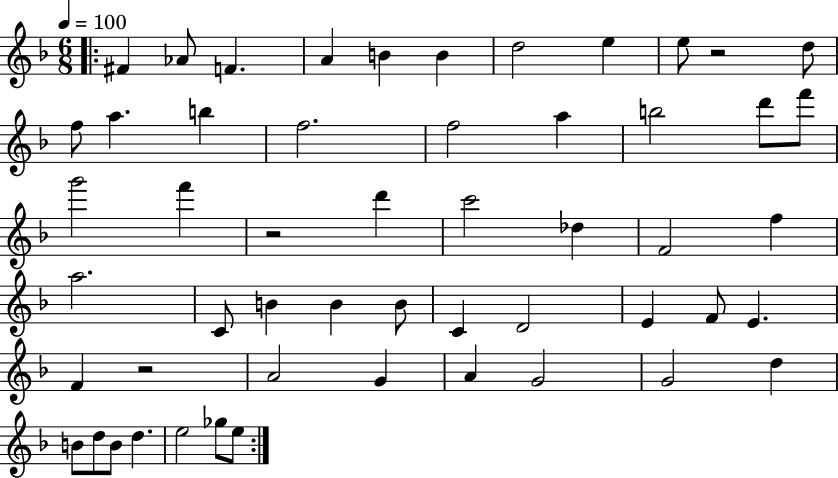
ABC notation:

X:1
T:
M:6/8
L:1/8
Q:1/4=100
K:F
|: ^F2 _A =F3 | A2 =B2 =B2 | d4 e2 | e z4 d |
f a3 =b2 | f6 | f4 a2 | =b4 d' f' |
g'4 f'2 | z4 d'2 | c'4 _d2 | F4 f2 |
a6 | C =B2 =B2 =B | C2 D4 | E2 F E3 |
F2 z4 | A4 G2 | A2 G4 | G4 d2 |
=B d =B d3 | e4 _g e :|